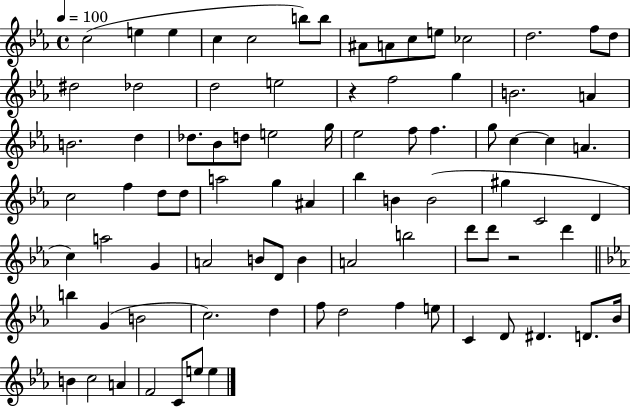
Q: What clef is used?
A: treble